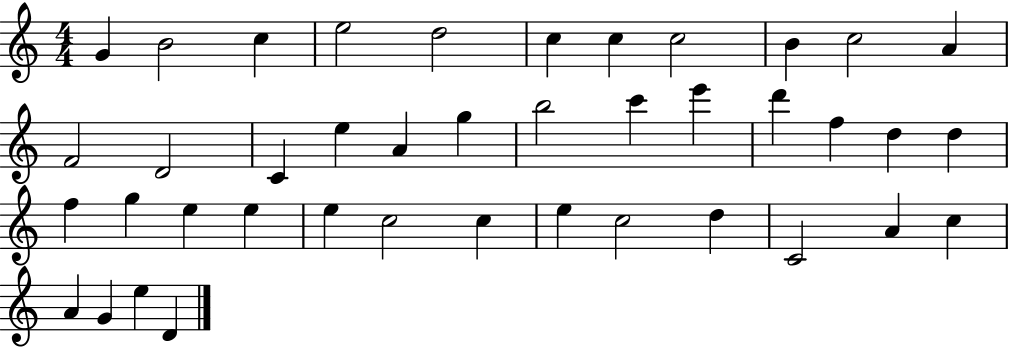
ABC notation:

X:1
T:
M:4/4
L:1/8
K:C
G2 B4 c2 | e4 d4 | c2 c2 c4 | B2 c4 A2 |
F4 D4 | C2 e2 A2 g2 | b4 c'2 e'2 | d'2 f2 d2 d2 |
f2 g2 e2 e2 | e2 c4 c2 | e2 c4 d2 | C4 A2 c2 |
A2 G2 e2 D2 |]